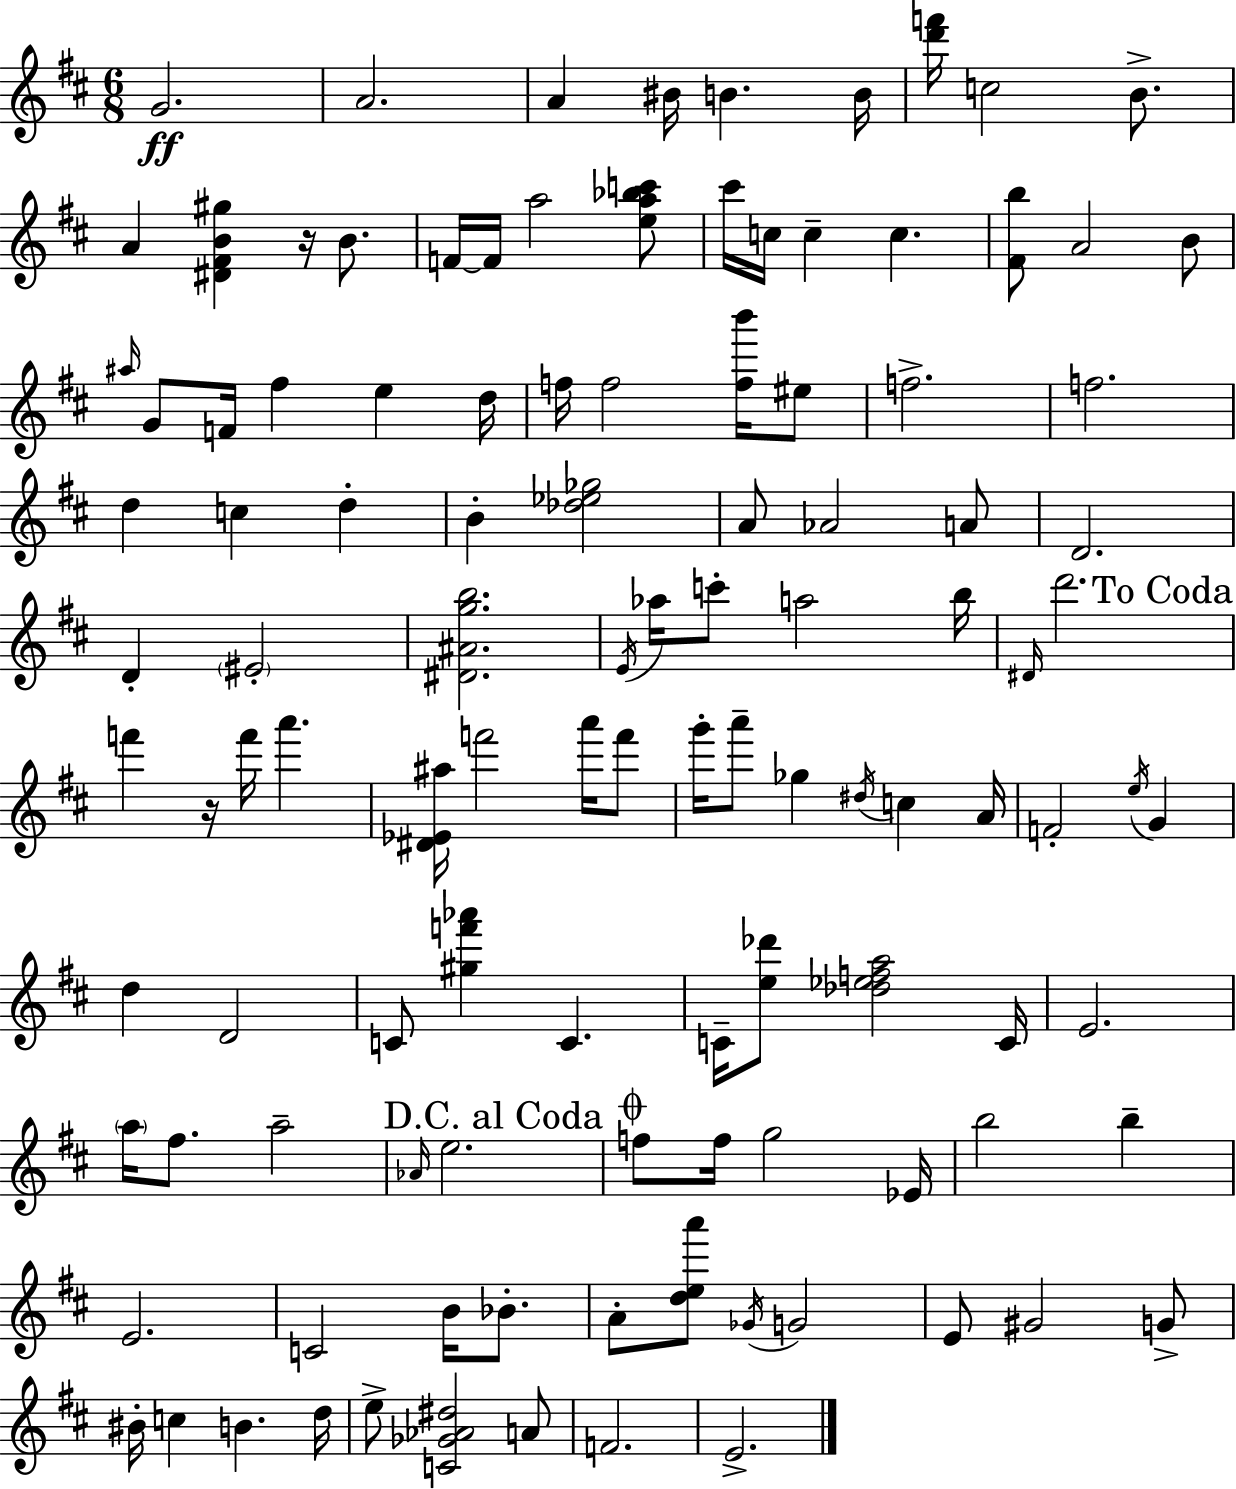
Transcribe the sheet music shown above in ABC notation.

X:1
T:
M:6/8
L:1/8
K:D
!ff!G6 | A6 | A2 ^B/2 =B3 =B/2 | [d'=f']/2 =c4 !accent!B3/2 |
A2 [^DFB^g]2 z/2 B3/2 | =F/2- =F/2 a4 [ea_b=c'] | c'/2 =c/2 !tenuto!=c2 =c3 | [Fb] A4 B |
{^a/2} G =F/2 ^f2 e2 d/2 | =f/2 =f4 [=fb']/2 ^e | !accent!=f6 | =f6 |
d2 =c2 .d2 | .B2 [_d_e_g]4 | A _A4 =A | D6 |
.D2 .^E4 | [^D^Agb]6 | {/E/2} _a/2 .=c' =a4 b/2 | {^D/2} =d'6 "^To Coda"|
=f'2 z/2 =f'/2 a'3 | [^D_E^a]/2 =f'4 =a'/2 =f' | .g'/2 !tenuto!a' _g2 {/^d/2} =c2 A/2 | .=F4 {/e/2} G2 |
d2 D4 | =C [^g=f'_a']2 =C3 | !tenuto!=C/2 [e_d'] [_d_e=fa]4 =C/2 | E6 |
a/2 f3/2 !tenuto!a4 | {_A/2} e6 "^D.C. al Coda"| !coda!=f =f/2 g4 _E/2 | b4 !tenuto!b2 |
E6 | =C4 B/2 ._B3/2 | .A [dea'] {/_G/2} =G4 | E ^G4 !accent!=G |
.^B/2 =c2 =B3 d/2 | !accent!e [=C_G_A^d]4 =A | =F6 | !accent!E6 |]